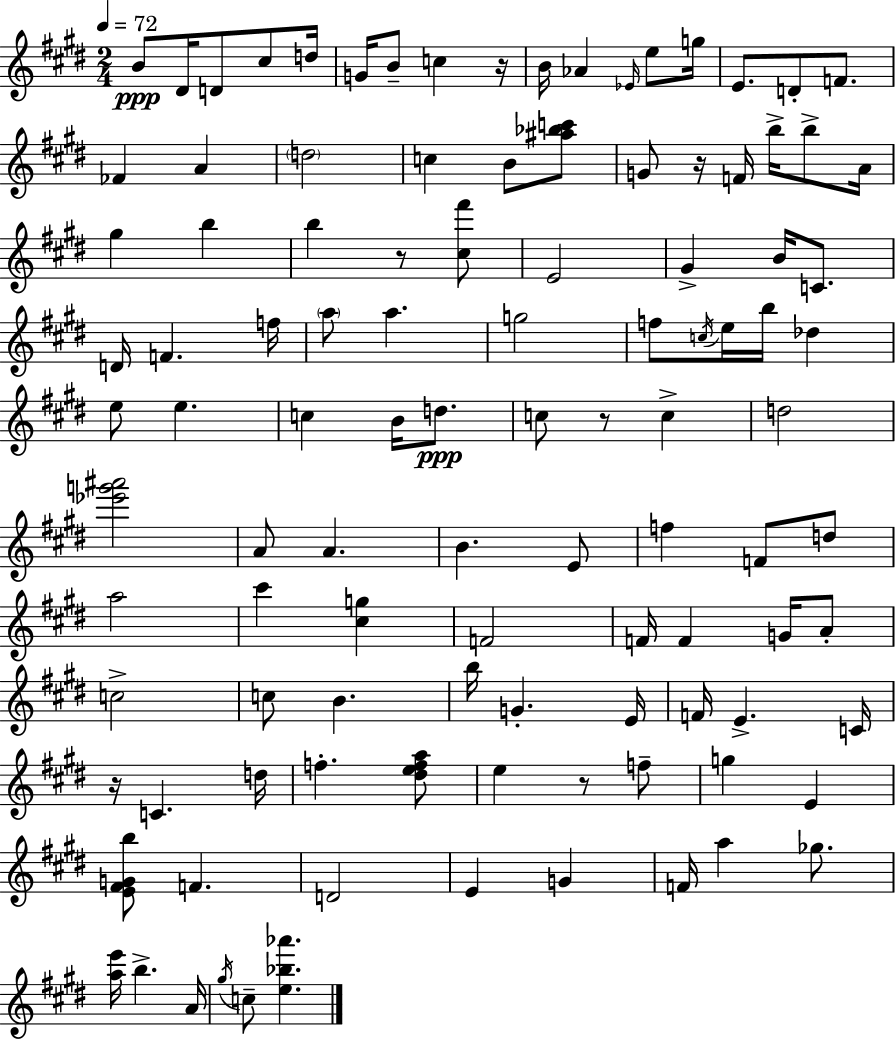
X:1
T:
M:2/4
L:1/8
Q:1/4=72
K:E
!ppp!B D/2 =D c =d/2 | =G/2 !tenuto!B =c2 z/2 | B/2 _A2 {_E/2} =e =g/2 | E3/2 .=D =F3/2 |
_F2 A2 | =d4 | =c2 B [^a_b=c'] | =G z/2 =F/2 !accent!b/2 !accent!b A/2 |
g2 b2 | b2 z [cf'] | E4 | !accent!G2 B/2 =C3/2 |
=D/2 =F3 =f/2 | a a3 | =g4 | =f {/=c/2} e/2 b/2 _d2 |
e e3 | =c2 B/2 !ppp!=d3/2 | =c z !accent!=c2 | =d4 |
[_e'=g'^a']4 | A A3 | B3 E | =f2 =F =d |
a4 | c'2 [c=g]2 | =F4 | =F/2 =F2 =G/2 .A |
!accent!=c4 | =c B3 | b/2 .=G3 E/2 | =F/2 !accent!E3 =C/2 |
z/2 =C3 =d/2 | .=f3 [de=fa] | e2 z !tenuto!=f | =g2 E2 |
[EF=Gb] =F3 | =D4 | E2 =G2 | =F/2 a2 _g3/2 |
[ae']/2 !accent!b3 A/2 | {/g/2} !tenuto!=c [e_b_a']3 |]